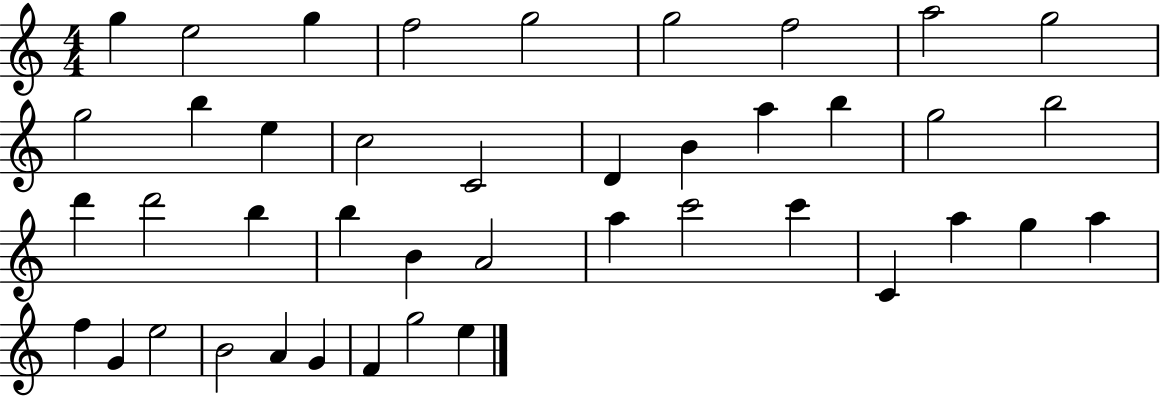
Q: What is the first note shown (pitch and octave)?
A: G5